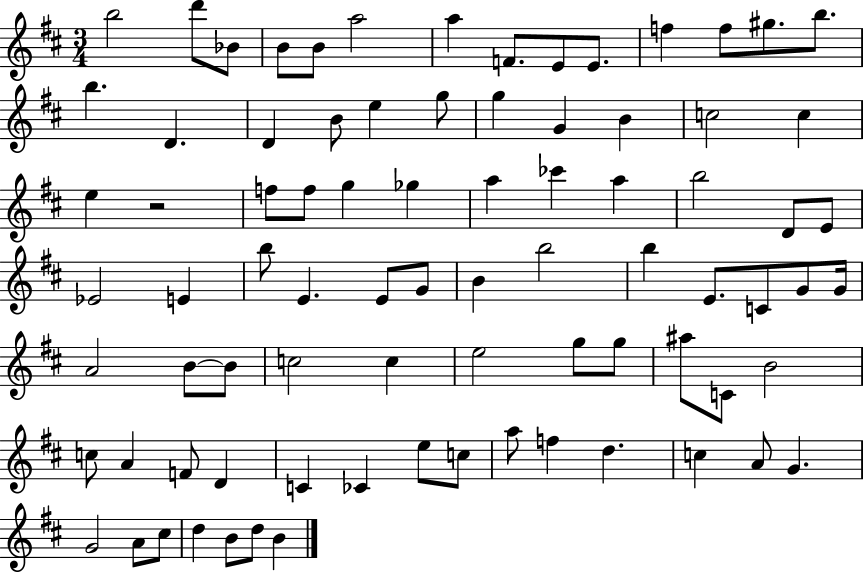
X:1
T:
M:3/4
L:1/8
K:D
b4 d' _B | B B a4 | a2 =F3/2 E E3/2 | =f2 =f ^g3/2 b3/2 |
b3 D3 | D2 B e2 g | g2 G2 B2 | =c4 =c2 |
e2 z4 | =f =f g2 _g2 | a2 _c'2 a2 | b4 D E |
_E4 =E2 | b E3 E G | B2 b4 | b2 E3/2 =C G G/2 |
A4 B- B | =c4 =c2 | e4 g g | ^a =C B4 |
=c A2 =F D2 | =C2 _C2 e =c | a =f2 d3 | =c2 A G3 |
G4 A c | d2 B d B2 |]